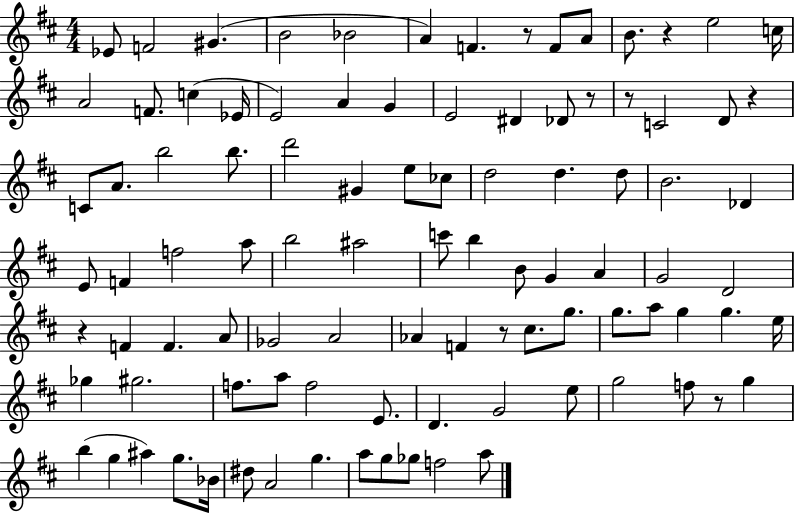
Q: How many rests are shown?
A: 8